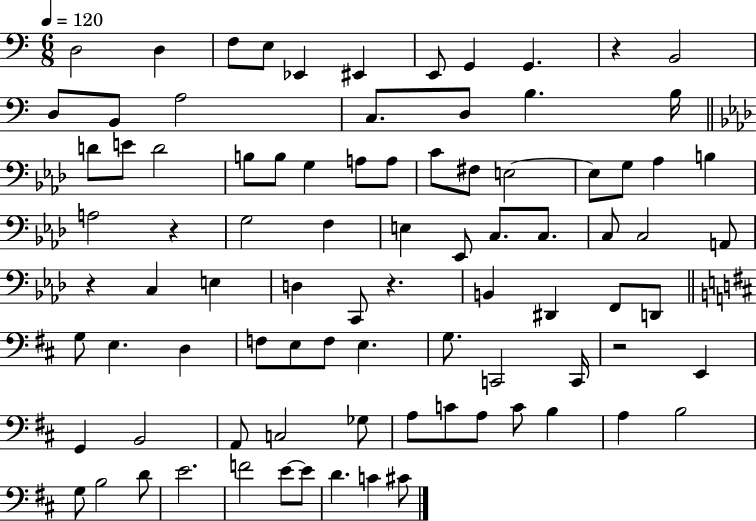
{
  \clef bass
  \numericTimeSignature
  \time 6/8
  \key c \major
  \tempo 4 = 120
  d2 d4 | f8 e8 ees,4 eis,4 | e,8 g,4 g,4. | r4 b,2 | \break d8 b,8 a2 | c8. d8 b4. b16 | \bar "||" \break \key f \minor d'8 e'8 d'2 | b8 b8 g4 a8 a8 | c'8 fis8 e2~ | e8 g8 aes4 b4 | \break a2 r4 | g2 f4 | e4 ees,8 c8. c8. | c8 c2 a,8 | \break r4 c4 e4 | d4 c,8 r4. | b,4 dis,4 f,8 d,8 | \bar "||" \break \key d \major g8 e4. d4 | f8 e8 f8 e4. | g8. c,2 c,16 | r2 e,4 | \break g,4 b,2 | a,8 c2 ges8 | a8 c'8 a8 c'8 b4 | a4 b2 | \break g8 b2 d'8 | e'2. | f'2 e'8~ e'8 | d'4. c'4 cis'8 | \break \bar "|."
}